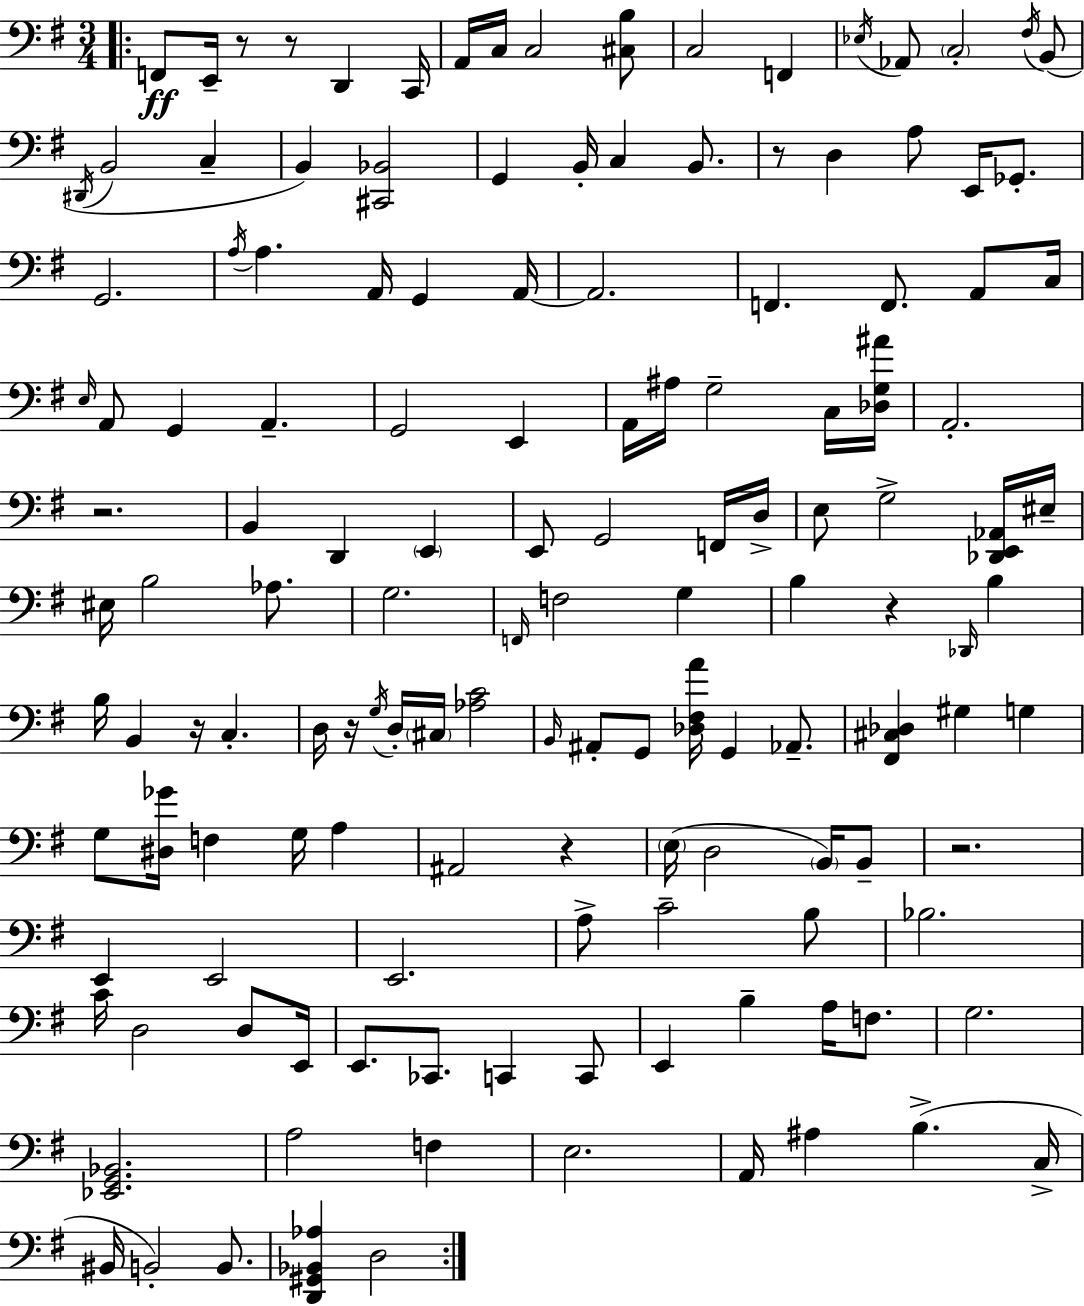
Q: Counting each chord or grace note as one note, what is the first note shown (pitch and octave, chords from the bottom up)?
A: F2